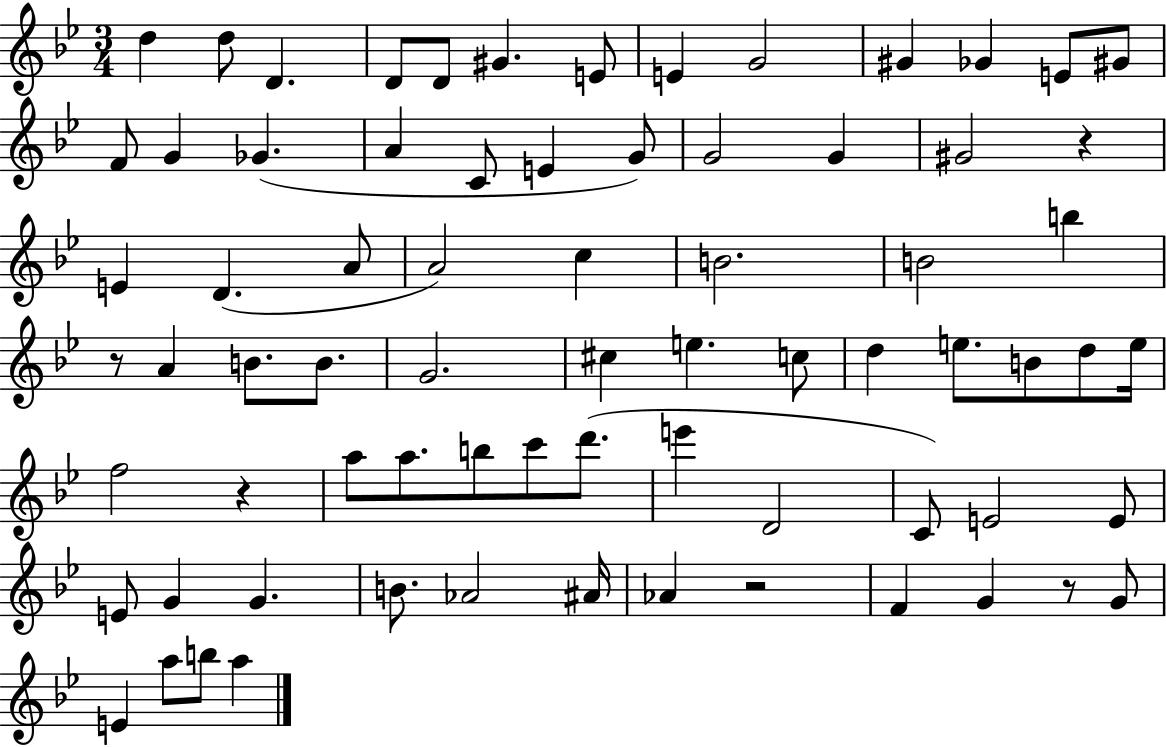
X:1
T:
M:3/4
L:1/8
K:Bb
d2 d D3 | D D ^G3 =E | =E2 G4 | ^G2 _G2 =E ^G |
F G2 (_G3 | A2 C =E2 G) | G4 G2 | ^G4 z2 |
=E2 (D3 A | A4) c2 | =B6 | =B4 =b2 |
z A2 =B3/2 =B3/2 | G6 | ^c2 =e3 =c | d2 =e3/2 =B d =e/2 |
f4 z2 | a a3/2 =b c' (d'3/2 | =e'2 D4 | C) =E4 =E |
=E G2 G3 | =B3/2 _A4 ^A/2 | _A2 z4 | F2 G2 z G |
=E2 a =b a2 |]